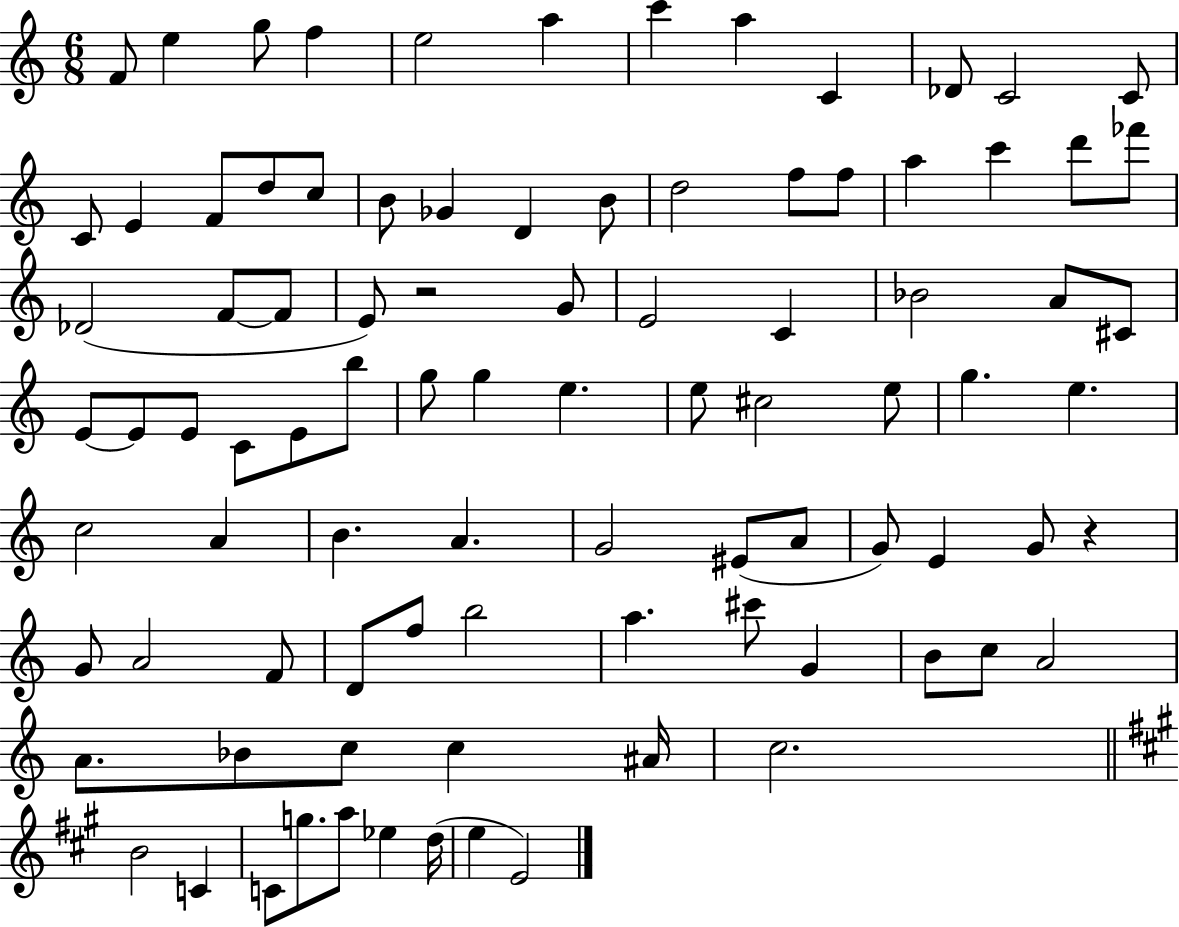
F4/e E5/q G5/e F5/q E5/h A5/q C6/q A5/q C4/q Db4/e C4/h C4/e C4/e E4/q F4/e D5/e C5/e B4/e Gb4/q D4/q B4/e D5/h F5/e F5/e A5/q C6/q D6/e Fb6/e Db4/h F4/e F4/e E4/e R/h G4/e E4/h C4/q Bb4/h A4/e C#4/e E4/e E4/e E4/e C4/e E4/e B5/e G5/e G5/q E5/q. E5/e C#5/h E5/e G5/q. E5/q. C5/h A4/q B4/q. A4/q. G4/h E#4/e A4/e G4/e E4/q G4/e R/q G4/e A4/h F4/e D4/e F5/e B5/h A5/q. C#6/e G4/q B4/e C5/e A4/h A4/e. Bb4/e C5/e C5/q A#4/s C5/h. B4/h C4/q C4/e G5/e. A5/e Eb5/q D5/s E5/q E4/h